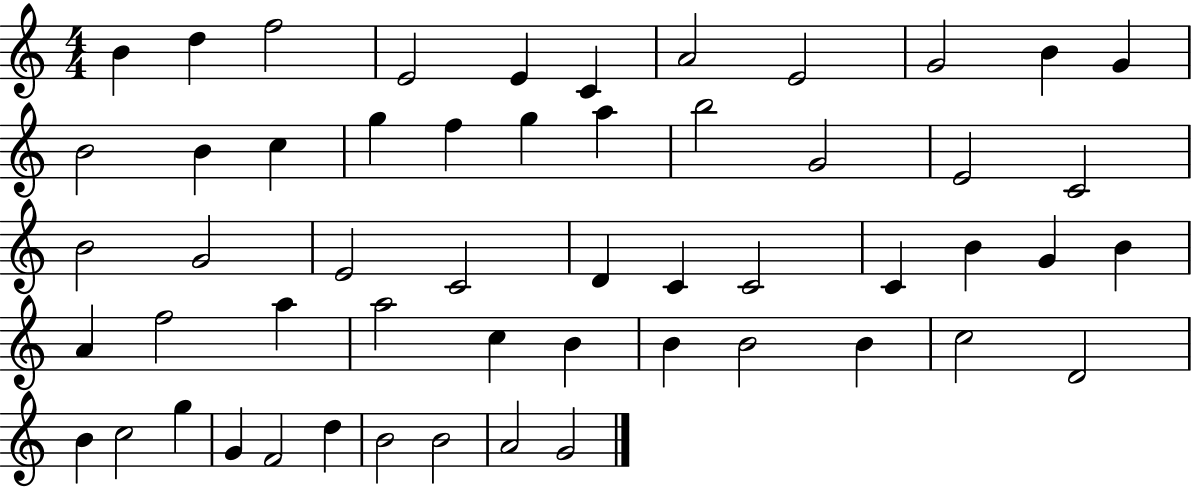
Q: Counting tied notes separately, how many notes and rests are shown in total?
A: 54